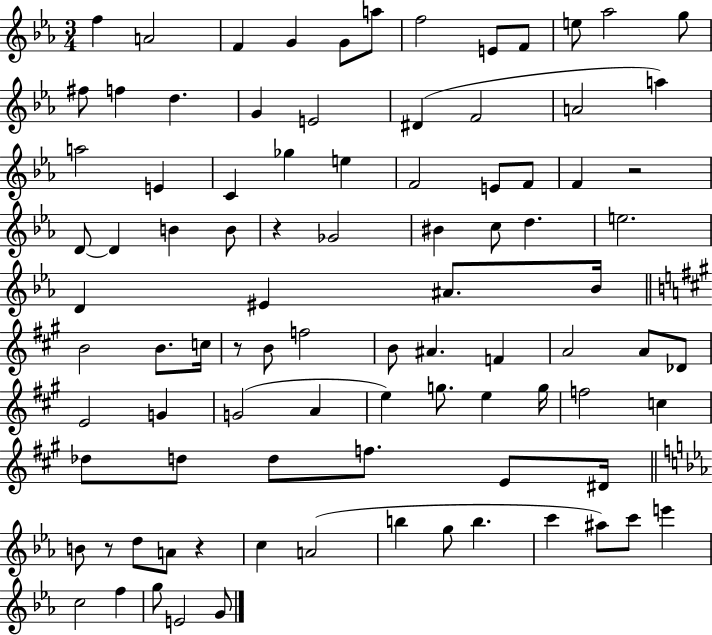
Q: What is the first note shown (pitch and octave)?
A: F5